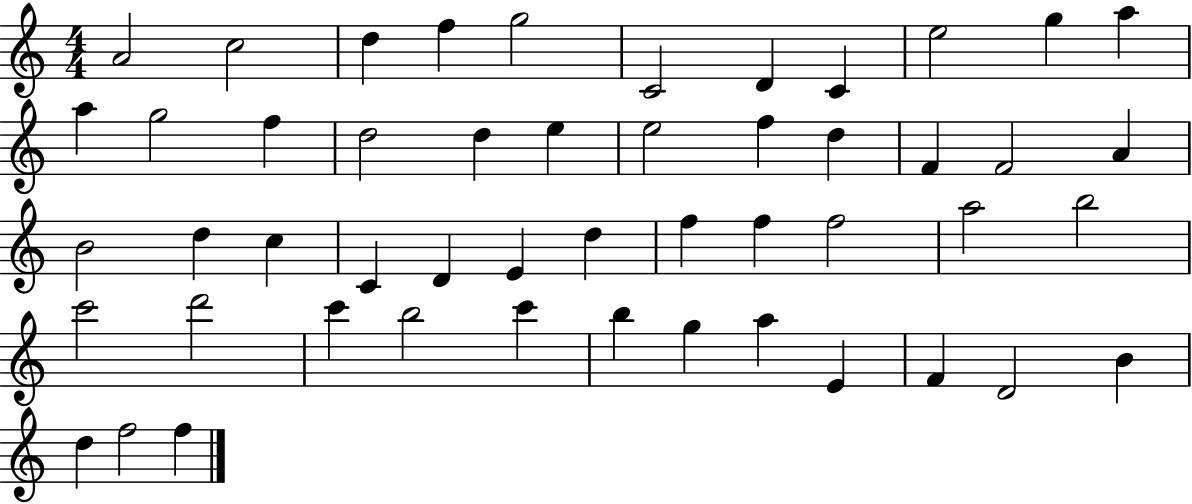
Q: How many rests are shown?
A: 0